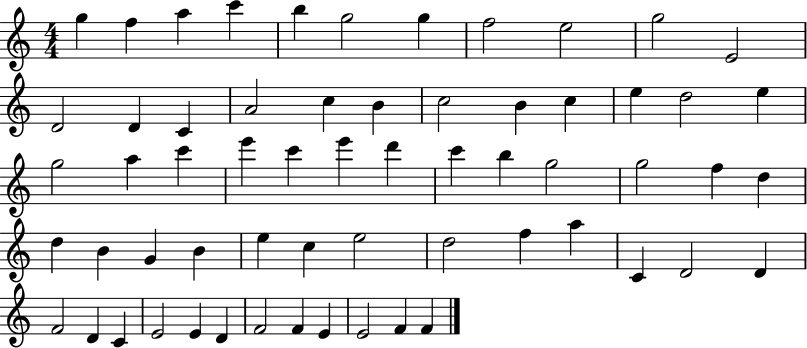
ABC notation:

X:1
T:
M:4/4
L:1/8
K:C
g2 f2 a2 c'2 | b2 g4 g2 | f4 e4 | g4 E4 |
D4 D2 C2 | A4 c2 B2 | c4 B2 c2 | e2 d4 e2 |
g4 a2 c'2 | e'2 c'2 e'2 d'2 | c'2 b2 g4 | g4 f2 d2 |
d2 B2 G2 B2 | e2 c2 e4 | d4 f2 a2 | C2 D4 D2 |
F4 D2 C2 | E4 E2 D2 | F4 F2 E2 | E4 F2 F2 |]